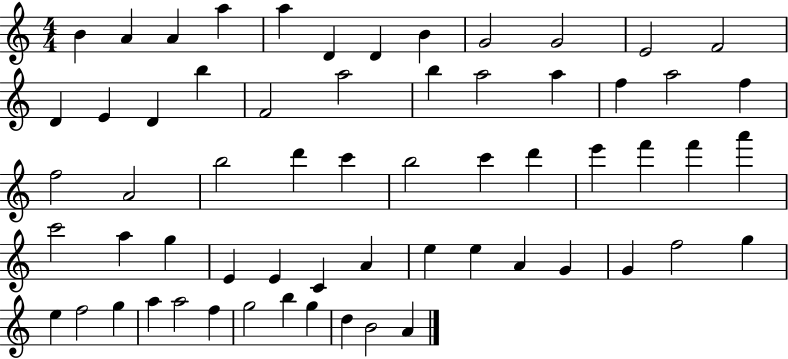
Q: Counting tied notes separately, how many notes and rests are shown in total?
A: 62